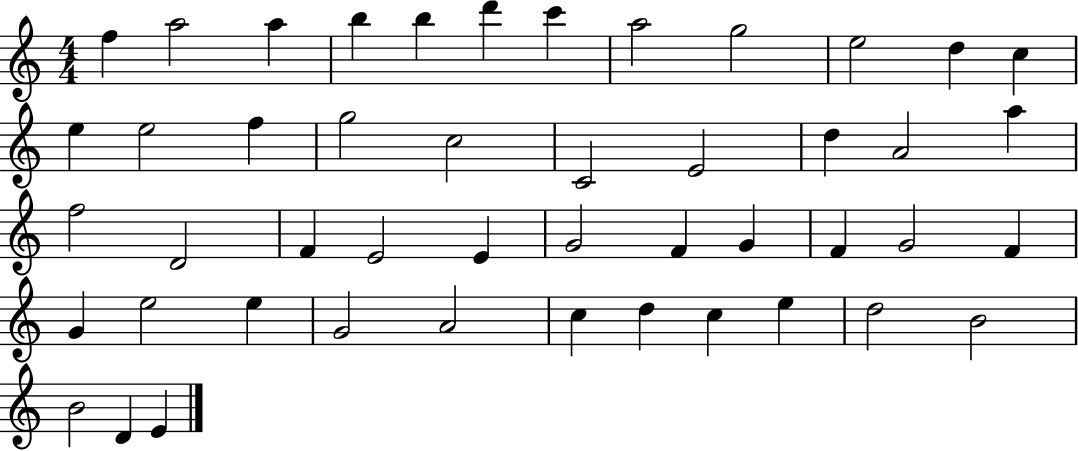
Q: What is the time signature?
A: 4/4